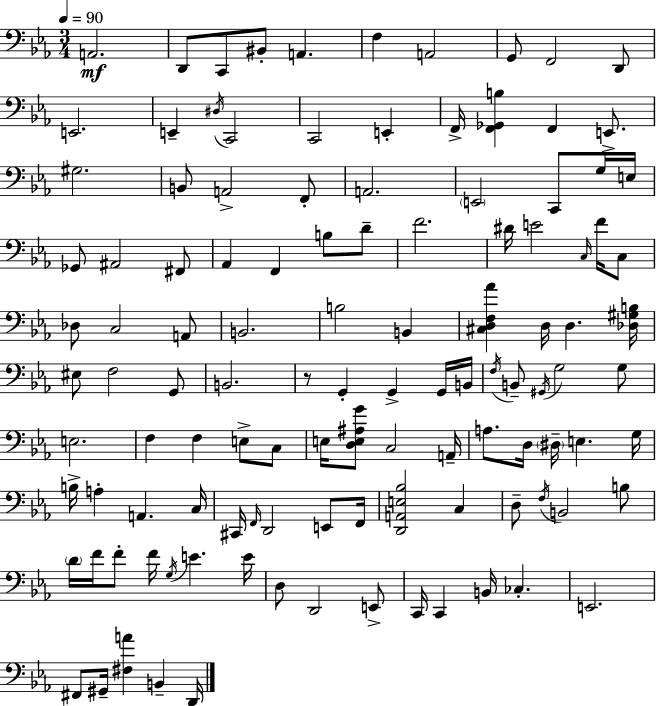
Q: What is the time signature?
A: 3/4